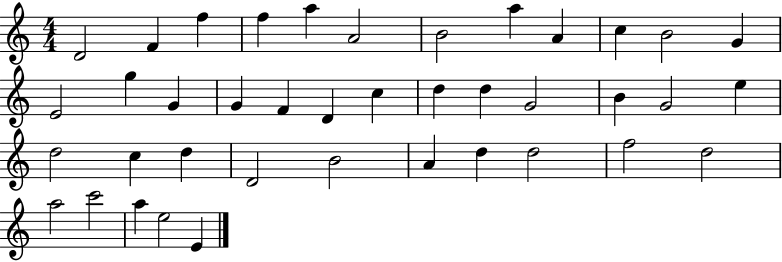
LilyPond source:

{
  \clef treble
  \numericTimeSignature
  \time 4/4
  \key c \major
  d'2 f'4 f''4 | f''4 a''4 a'2 | b'2 a''4 a'4 | c''4 b'2 g'4 | \break e'2 g''4 g'4 | g'4 f'4 d'4 c''4 | d''4 d''4 g'2 | b'4 g'2 e''4 | \break d''2 c''4 d''4 | d'2 b'2 | a'4 d''4 d''2 | f''2 d''2 | \break a''2 c'''2 | a''4 e''2 e'4 | \bar "|."
}